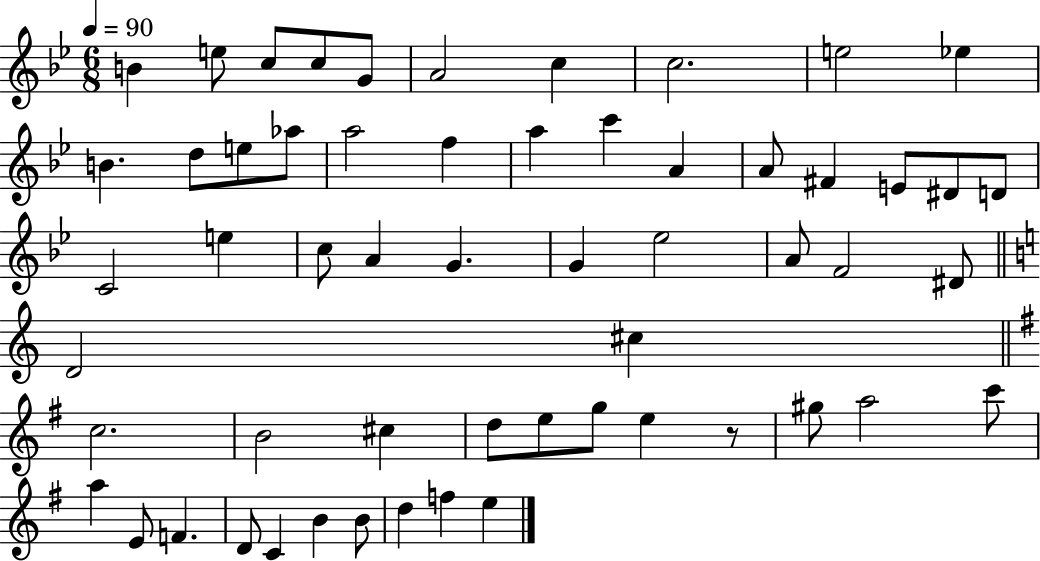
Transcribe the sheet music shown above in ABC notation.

X:1
T:
M:6/8
L:1/8
Q:1/4=90
K:Bb
=B2 =e c c G | A4 c2 | c6 | =e4 _e2 |
=B3 d =e _a | a4 f2 | a2 c'2 A2 | A ^F2 =E ^D =D |
C4 =e2 | c A2 G3 | G2 e4 | A F4 ^D ||
K:C
D4 ^c2 ||
K:Em
c6 | B4 ^c2 | d e g e2 z | ^g a4 c' |
a2 E =F3 | D C2 B2 B | d2 =f2 e2 |]